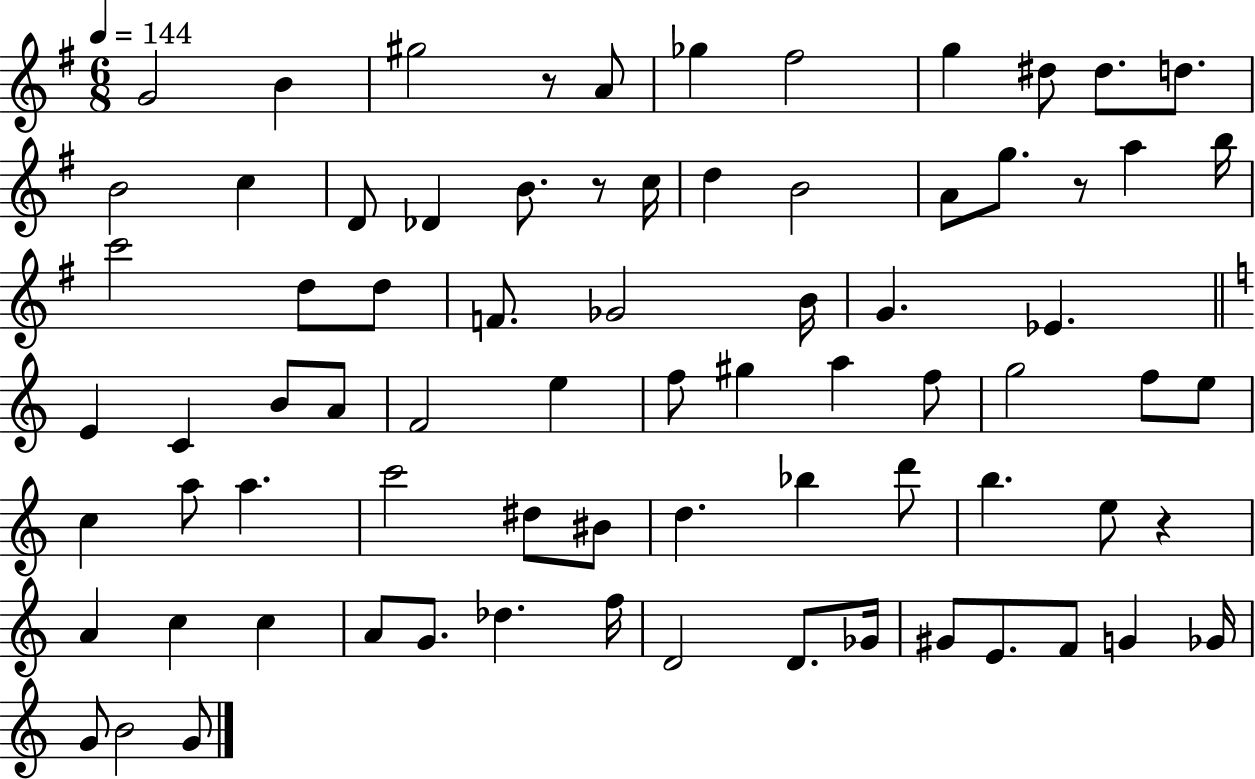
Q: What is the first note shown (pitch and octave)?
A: G4